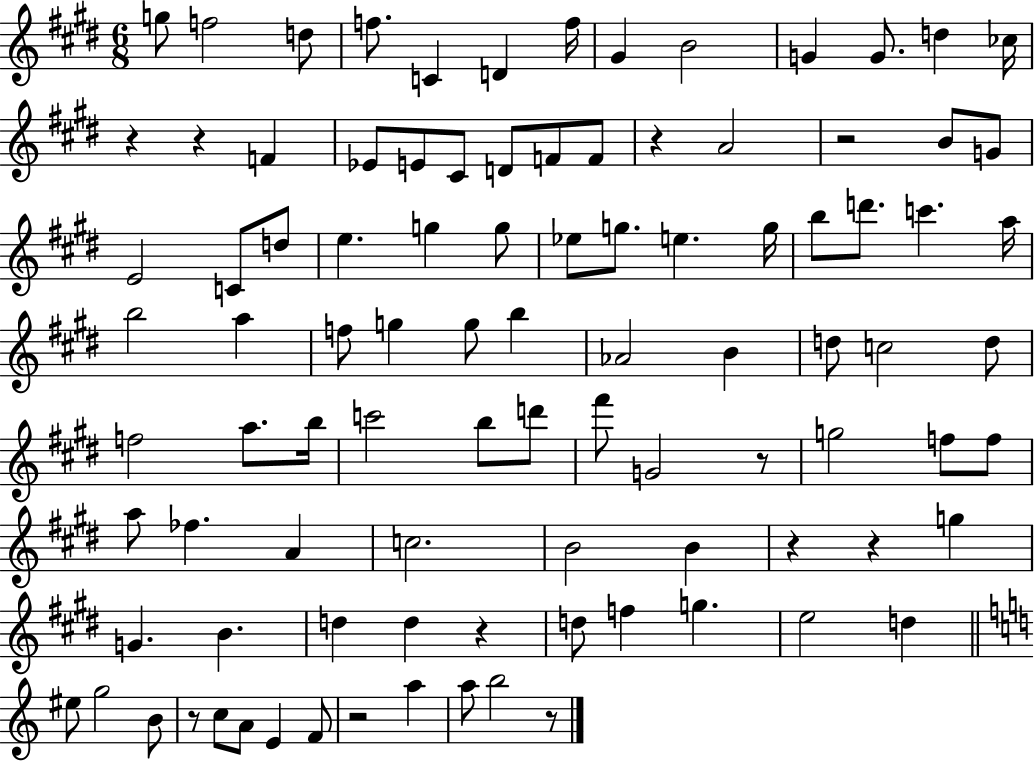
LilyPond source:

{
  \clef treble
  \numericTimeSignature
  \time 6/8
  \key e \major
  g''8 f''2 d''8 | f''8. c'4 d'4 f''16 | gis'4 b'2 | g'4 g'8. d''4 ces''16 | \break r4 r4 f'4 | ees'8 e'8 cis'8 d'8 f'8 f'8 | r4 a'2 | r2 b'8 g'8 | \break e'2 c'8 d''8 | e''4. g''4 g''8 | ees''8 g''8. e''4. g''16 | b''8 d'''8. c'''4. a''16 | \break b''2 a''4 | f''8 g''4 g''8 b''4 | aes'2 b'4 | d''8 c''2 d''8 | \break f''2 a''8. b''16 | c'''2 b''8 d'''8 | fis'''8 g'2 r8 | g''2 f''8 f''8 | \break a''8 fes''4. a'4 | c''2. | b'2 b'4 | r4 r4 g''4 | \break g'4. b'4. | d''4 d''4 r4 | d''8 f''4 g''4. | e''2 d''4 | \break \bar "||" \break \key a \minor eis''8 g''2 b'8 | r8 c''8 a'8 e'4 f'8 | r2 a''4 | a''8 b''2 r8 | \break \bar "|."
}